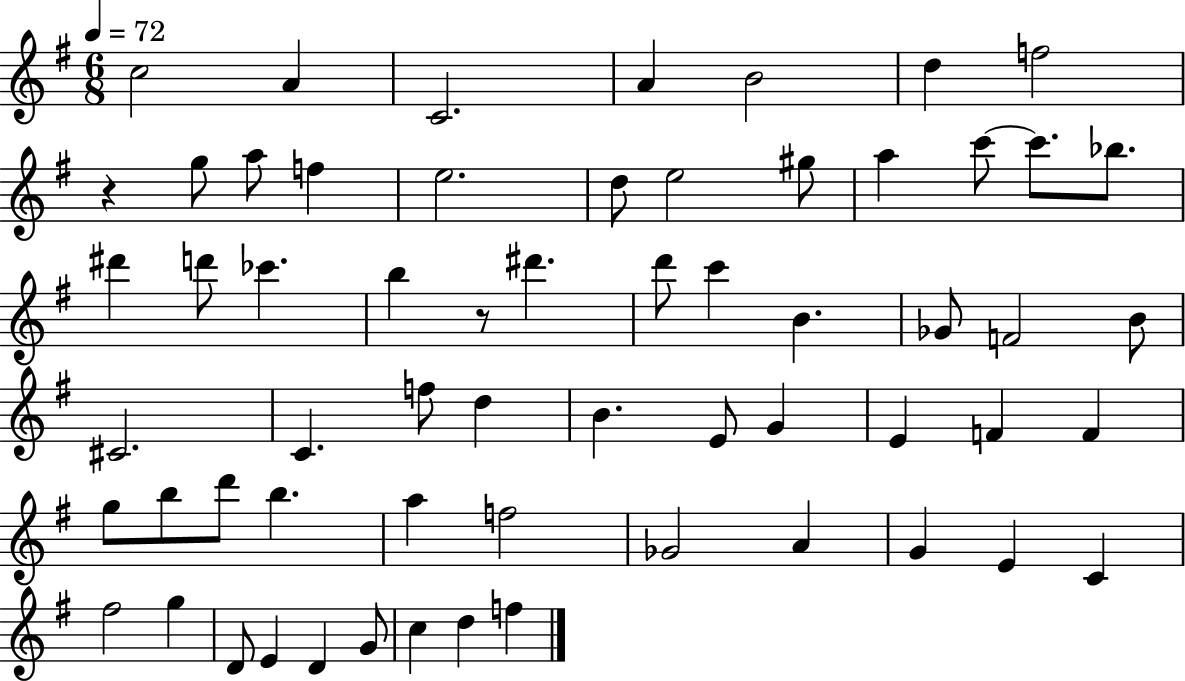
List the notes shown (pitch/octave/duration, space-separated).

C5/h A4/q C4/h. A4/q B4/h D5/q F5/h R/q G5/e A5/e F5/q E5/h. D5/e E5/h G#5/e A5/q C6/e C6/e. Bb5/e. D#6/q D6/e Cb6/q. B5/q R/e D#6/q. D6/e C6/q B4/q. Gb4/e F4/h B4/e C#4/h. C4/q. F5/e D5/q B4/q. E4/e G4/q E4/q F4/q F4/q G5/e B5/e D6/e B5/q. A5/q F5/h Gb4/h A4/q G4/q E4/q C4/q F#5/h G5/q D4/e E4/q D4/q G4/e C5/q D5/q F5/q